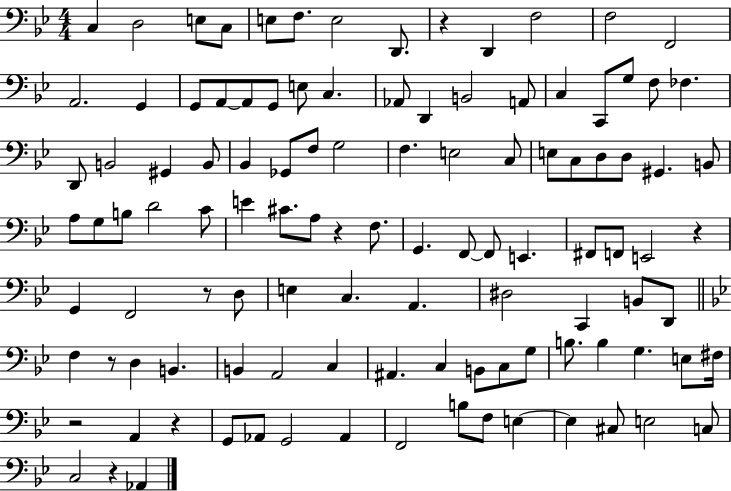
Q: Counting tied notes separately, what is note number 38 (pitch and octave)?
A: F3